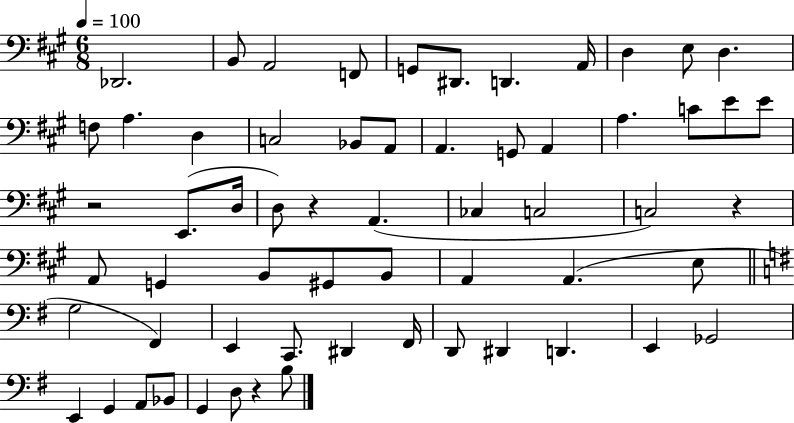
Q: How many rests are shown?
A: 4